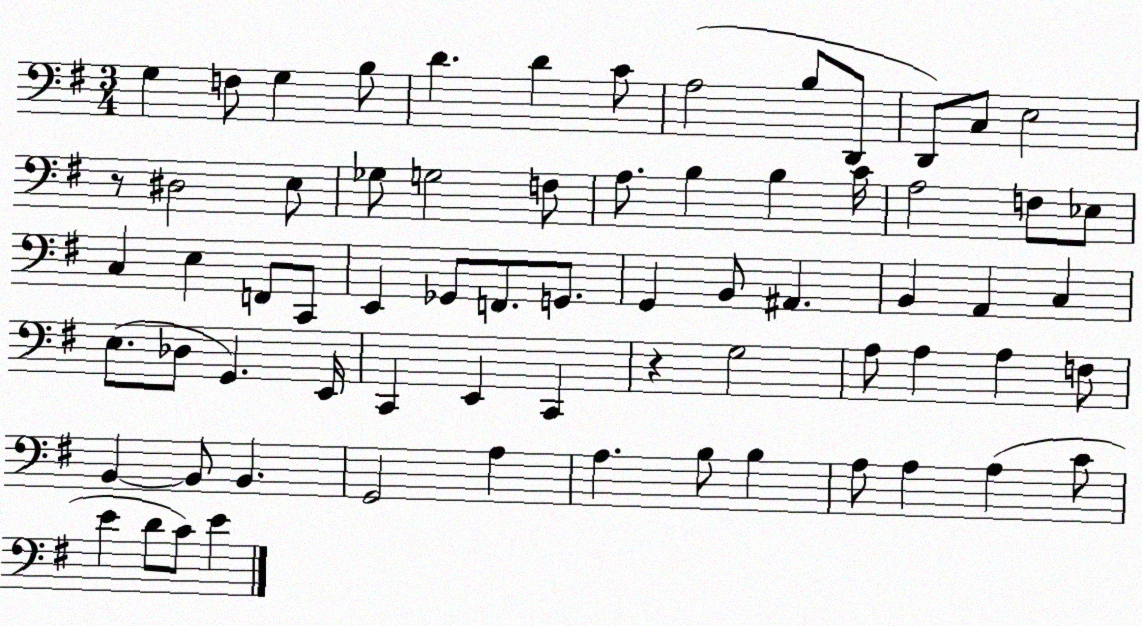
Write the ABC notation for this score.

X:1
T:
M:3/4
L:1/8
K:G clef=bass
G,2 =F, G,2 B, | D3 D2 C | (A,4 B, D,, | D,,) C, E,4 |
z ^D,4 E, | _G, =G,4 =F, | A,3/2 B,2 B,2 C/2 | A,4 =F, _E, |
C,2 E,2 =F,, C,, | E,,2 _G,, =F,,3/2 =G,,3/2 | G,,2 B,, ^A,,3 | B,,2 A,,2 C,2 |
(E,3/2 _D, G,,3) E,,/2 | C,,2 E,,2 C,,2 | z2 G,4 | A, A,2 A,2 =F, |
B,,2- B,, B,,3 | G,,4 A,2 | A,3 B, B,2 | A, A,2 (A,2 C |
E2 D C) E2 |]